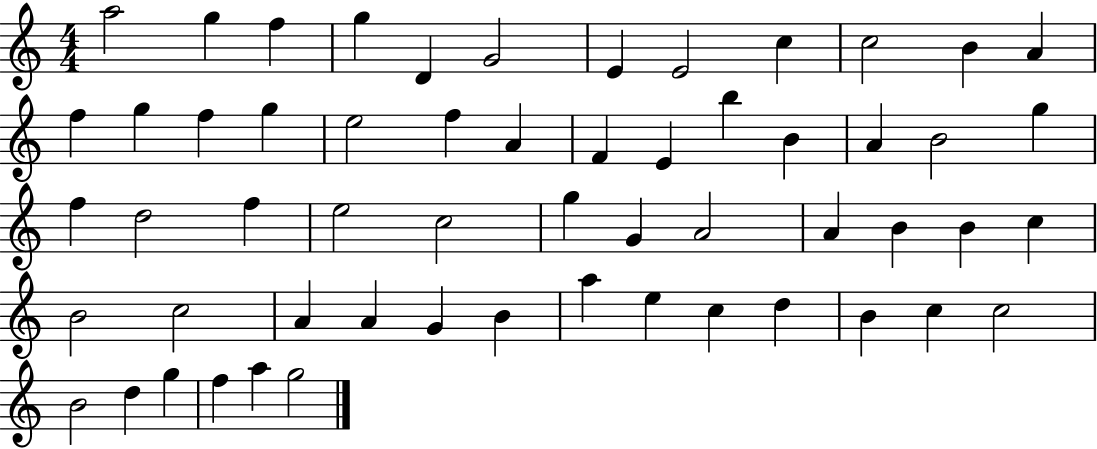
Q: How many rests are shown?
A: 0